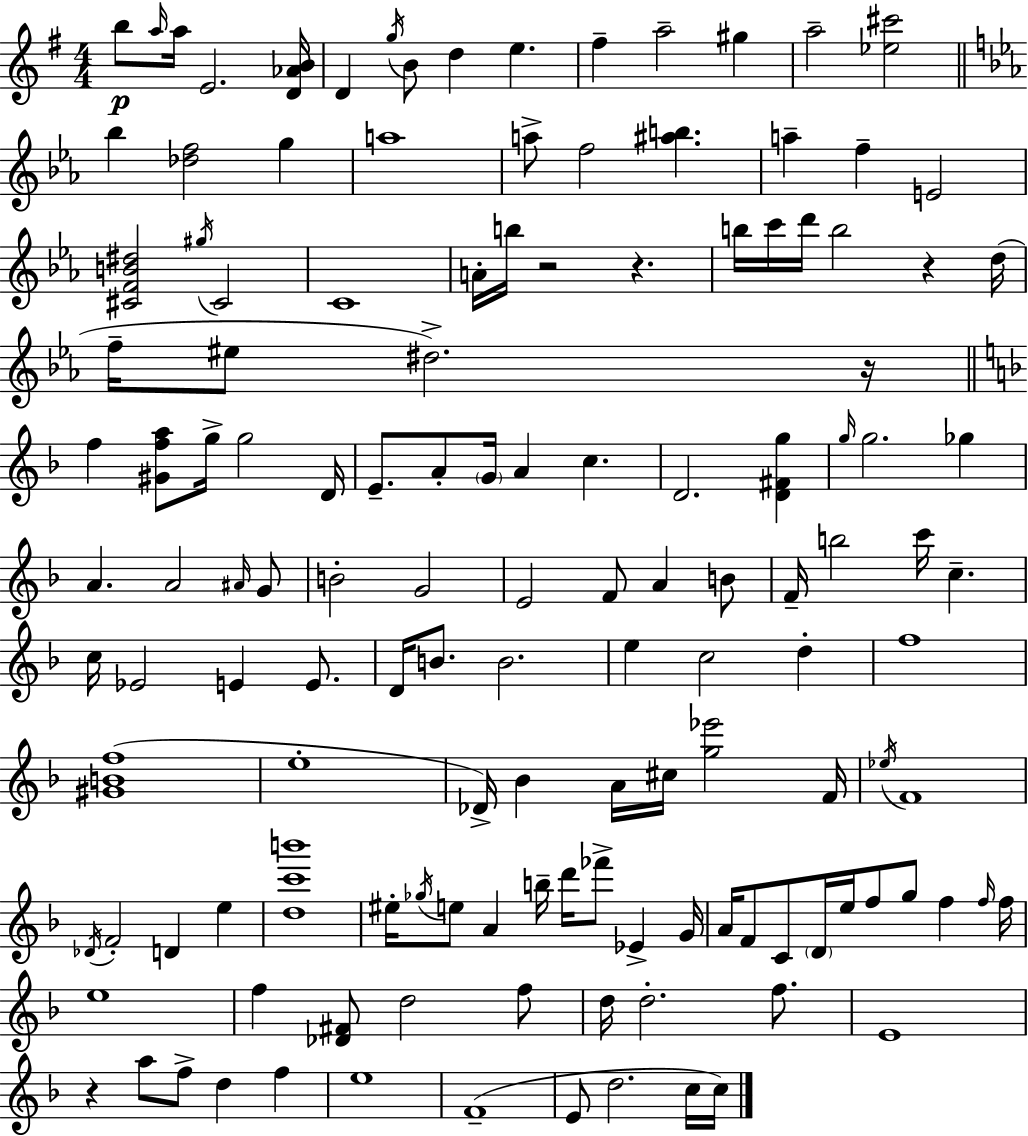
B5/e {A5/s} A5/s E4/h. [D4,Ab4,B4]/s D4/q {G5/s} B4/e D5/q E5/q. F#5/q A5/h G#5/q A5/h [Eb5,C#6]/h Bb5/q [Db5,F5]/h G5/q A5/w A5/e F5/h [A#5,B5]/q. A5/q F5/q E4/h [C#4,F4,B4,D#5]/h {G#5/s} C#4/h C4/w A4/s B5/s R/h R/q. B5/s C6/s D6/s B5/h R/q D5/s F5/s E#5/e D#5/h. R/s F5/q [G#4,F5,A5]/e G5/s G5/h D4/s E4/e. A4/e G4/s A4/q C5/q. D4/h. [D4,F#4,G5]/q {G5/s} G5/h. Gb5/q A4/q. A4/h {A#4/s} G4/e B4/h G4/h E4/h F4/e A4/q B4/e F4/s B5/h C6/s C5/q. C5/s Eb4/h E4/q E4/e. D4/s B4/e. B4/h. E5/q C5/h D5/q F5/w [G#4,B4,F5]/w E5/w Db4/s Bb4/q A4/s C#5/s [G5,Eb6]/h F4/s {Eb5/s} F4/w {Db4/s} F4/h D4/q E5/q [D5,C6,B6]/w E#5/s {Gb5/s} E5/e A4/q B5/s D6/s Fb6/e Eb4/q G4/s A4/s F4/e C4/e D4/s E5/s F5/e G5/e F5/q {F5/s} F5/s E5/w F5/q [Db4,F#4]/e D5/h F5/e D5/s D5/h. F5/e. E4/w R/q A5/e F5/e D5/q F5/q E5/w F4/w E4/e D5/h. C5/s C5/s